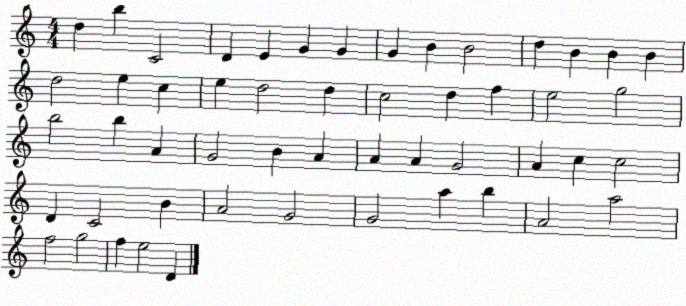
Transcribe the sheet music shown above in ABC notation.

X:1
T:
M:4/4
L:1/8
K:C
d2 b2 C4 | D2 E2 G2 G2 | G2 B2 B4 | d2 B2 B2 B2 |
d4 e2 c2 | e2 d4 d2 | c4 d2 f2 | e4 g4 |
b4 b2 A2 | G4 B2 A2 | A2 A2 G4 | A2 c2 c4 |
D2 C4 B2 | A4 G4 | G4 a2 b2 | A4 a4 |
f4 g4 | f2 e4 D2 |]